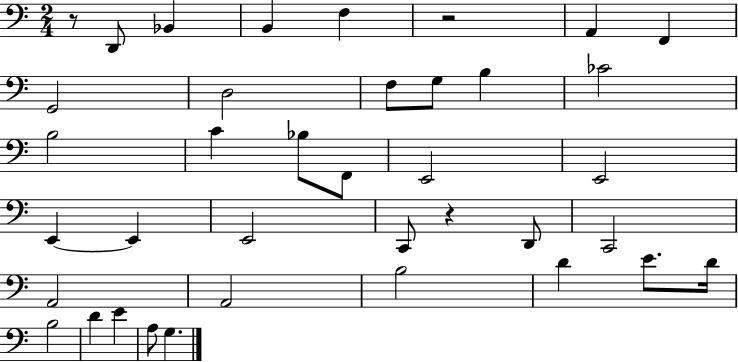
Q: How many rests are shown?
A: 3